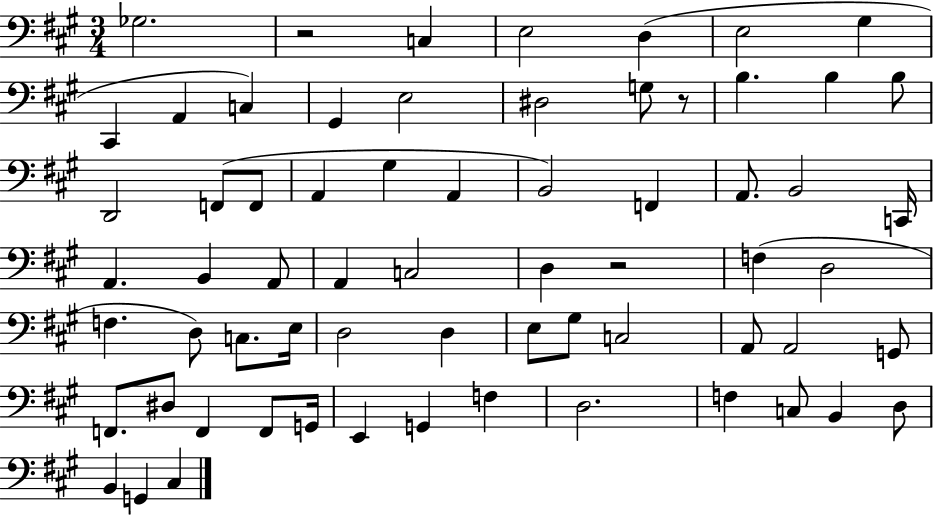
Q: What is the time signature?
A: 3/4